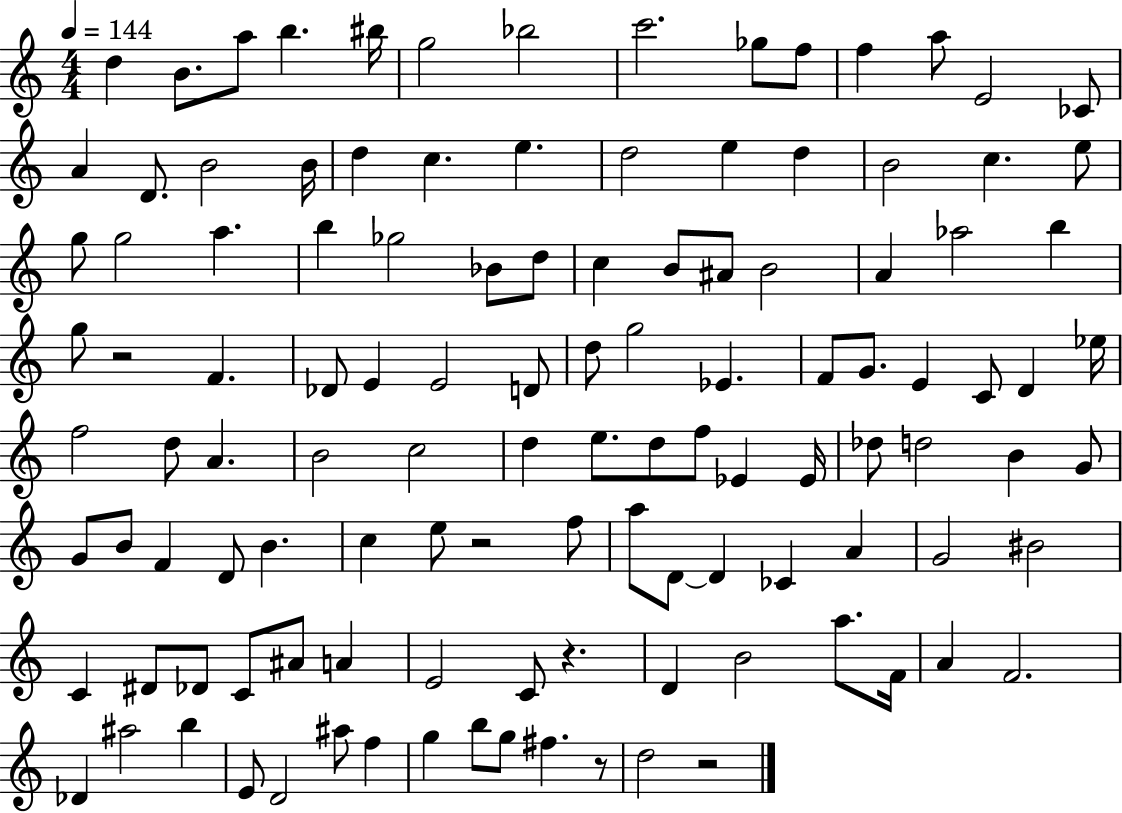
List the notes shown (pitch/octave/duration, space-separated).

D5/q B4/e. A5/e B5/q. B#5/s G5/h Bb5/h C6/h. Gb5/e F5/e F5/q A5/e E4/h Cb4/e A4/q D4/e. B4/h B4/s D5/q C5/q. E5/q. D5/h E5/q D5/q B4/h C5/q. E5/e G5/e G5/h A5/q. B5/q Gb5/h Bb4/e D5/e C5/q B4/e A#4/e B4/h A4/q Ab5/h B5/q G5/e R/h F4/q. Db4/e E4/q E4/h D4/e D5/e G5/h Eb4/q. F4/e G4/e. E4/q C4/e D4/q Eb5/s F5/h D5/e A4/q. B4/h C5/h D5/q E5/e. D5/e F5/e Eb4/q Eb4/s Db5/e D5/h B4/q G4/e G4/e B4/e F4/q D4/e B4/q. C5/q E5/e R/h F5/e A5/e D4/e D4/q Cb4/q A4/q G4/h B#4/h C4/q D#4/e Db4/e C4/e A#4/e A4/q E4/h C4/e R/q. D4/q B4/h A5/e. F4/s A4/q F4/h. Db4/q A#5/h B5/q E4/e D4/h A#5/e F5/q G5/q B5/e G5/e F#5/q. R/e D5/h R/h